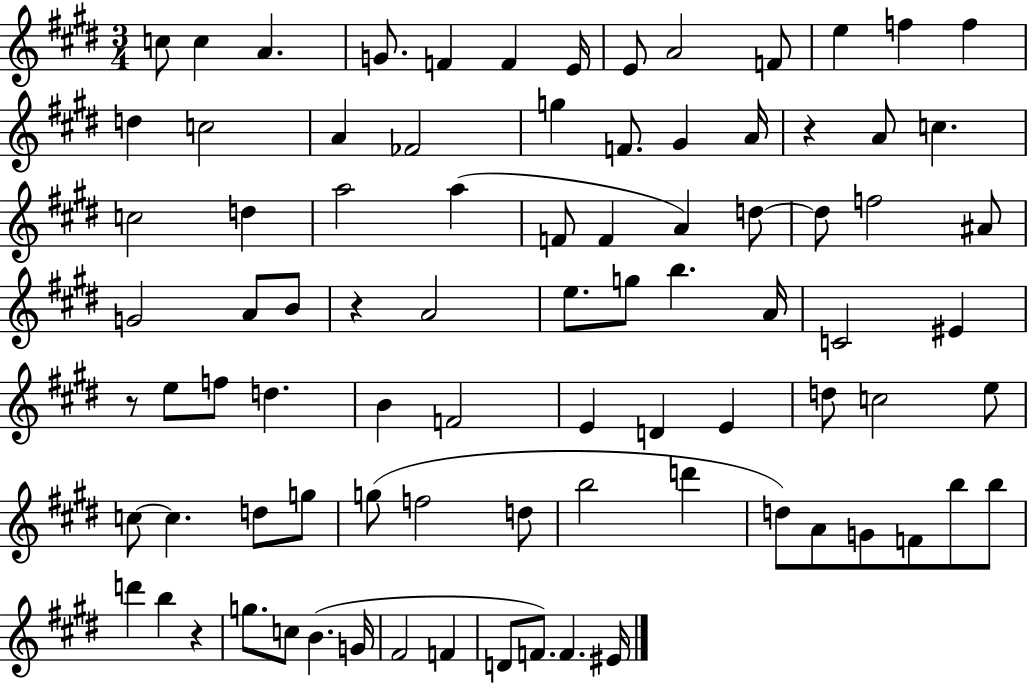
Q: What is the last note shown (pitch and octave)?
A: E#4